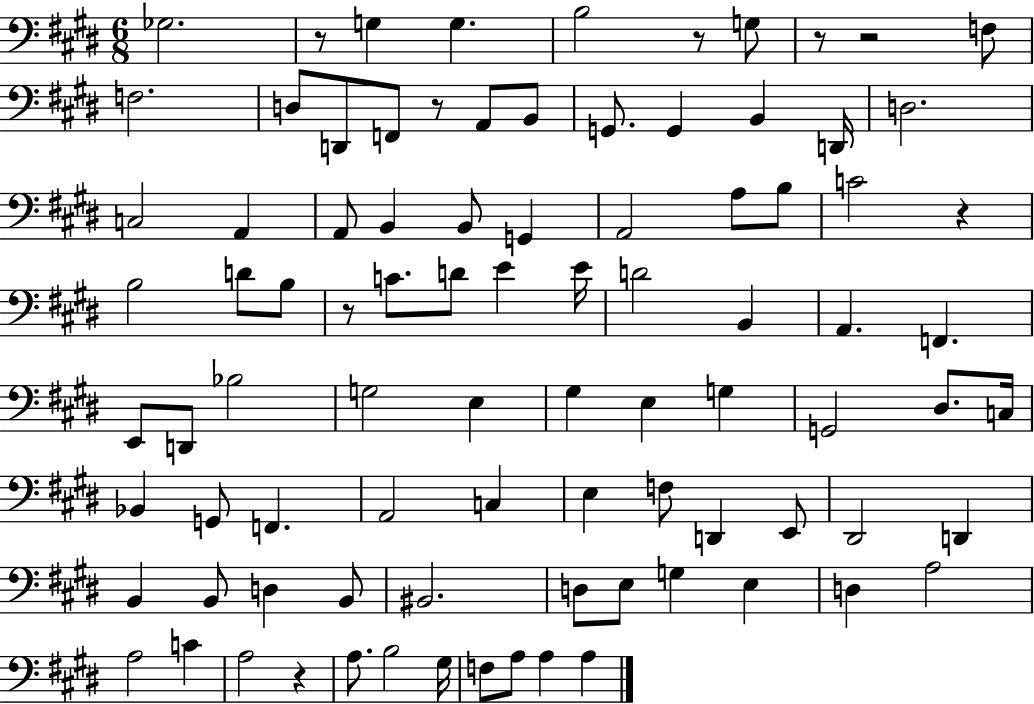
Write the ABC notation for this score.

X:1
T:
M:6/8
L:1/8
K:E clef=bass
_G,6 | z =G,2 =G,3 | B,4 z =G, | z z4 =F, |
=F,6 | =D, =D,, =F,, z A,, B,, | =G,,3/2 =G,,2 B,,2 =D,,/2 | =D,6 |
=C,4 A,,2 | A,, B,,2 B,, =G,,2 | A,,4 A, B, | =C4 z2 |
B,4 =D B, | z =C3/2 =D E2 E/2 | =D4 B,,2 | A,,3 =F,,3 |
E,, =D,, _B,4 | =G,4 E,2 | G,2 E,2 =G,2 | =G,,4 D,3/2 =C,/2 |
_B,,2 =G,, =F,,3 | A,,4 =C,2 | E,2 =F, =D,,2 E,, | D,,4 =D,,2 |
B,,2 B,, =D,2 B,, | ^B,,6 | =D, E, =G,2 E,2 | =D,2 A,4 |
A,4 =C2 | A,4 z2 | A,3/2 B,4 G,/2 | =F, A, A,2 A,2 |]